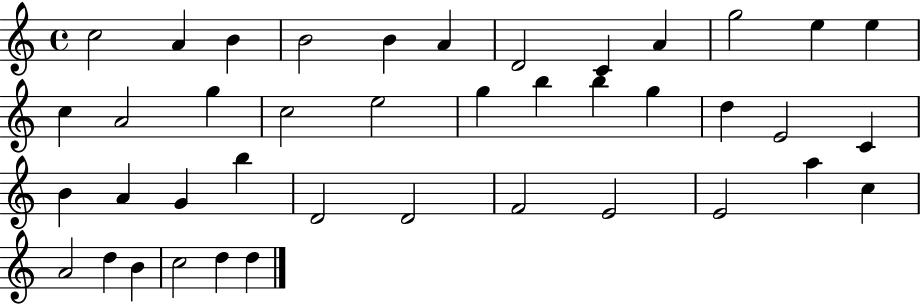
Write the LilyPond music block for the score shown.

{
  \clef treble
  \time 4/4
  \defaultTimeSignature
  \key c \major
  c''2 a'4 b'4 | b'2 b'4 a'4 | d'2 c'4 a'4 | g''2 e''4 e''4 | \break c''4 a'2 g''4 | c''2 e''2 | g''4 b''4 b''4 g''4 | d''4 e'2 c'4 | \break b'4 a'4 g'4 b''4 | d'2 d'2 | f'2 e'2 | e'2 a''4 c''4 | \break a'2 d''4 b'4 | c''2 d''4 d''4 | \bar "|."
}